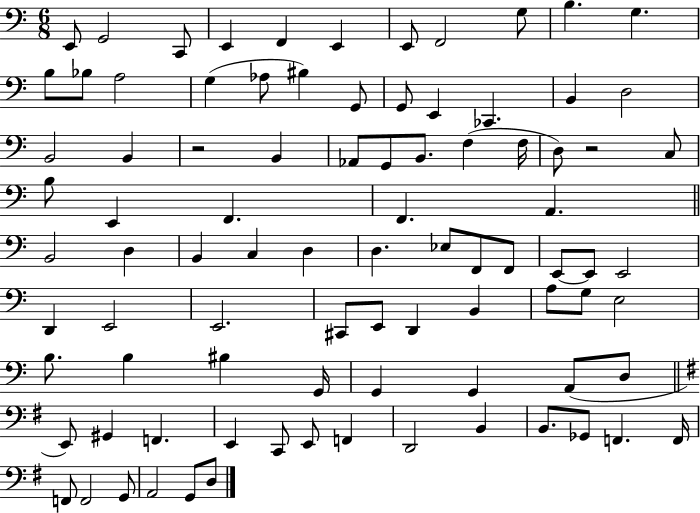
E2/e G2/h C2/e E2/q F2/q E2/q E2/e F2/h G3/e B3/q. G3/q. B3/e Bb3/e A3/h G3/q Ab3/e B#3/q G2/e G2/e E2/q Cb2/q. B2/q D3/h B2/h B2/q R/h B2/q Ab2/e G2/e B2/e. F3/q F3/s D3/e R/h C3/e B3/e E2/q F2/q. F2/q. A2/q. B2/h D3/q B2/q C3/q D3/q D3/q. Eb3/e F2/e F2/e E2/e E2/e E2/h D2/q E2/h E2/h. C#2/e E2/e D2/q B2/q A3/e G3/e E3/h B3/e. B3/q B#3/q G2/s G2/q G2/q A2/e D3/e E2/e G#2/q F2/q. E2/q C2/e E2/e F2/q D2/h B2/q B2/e. Gb2/e F2/q. F2/s F2/e F2/h G2/e A2/h G2/e D3/e